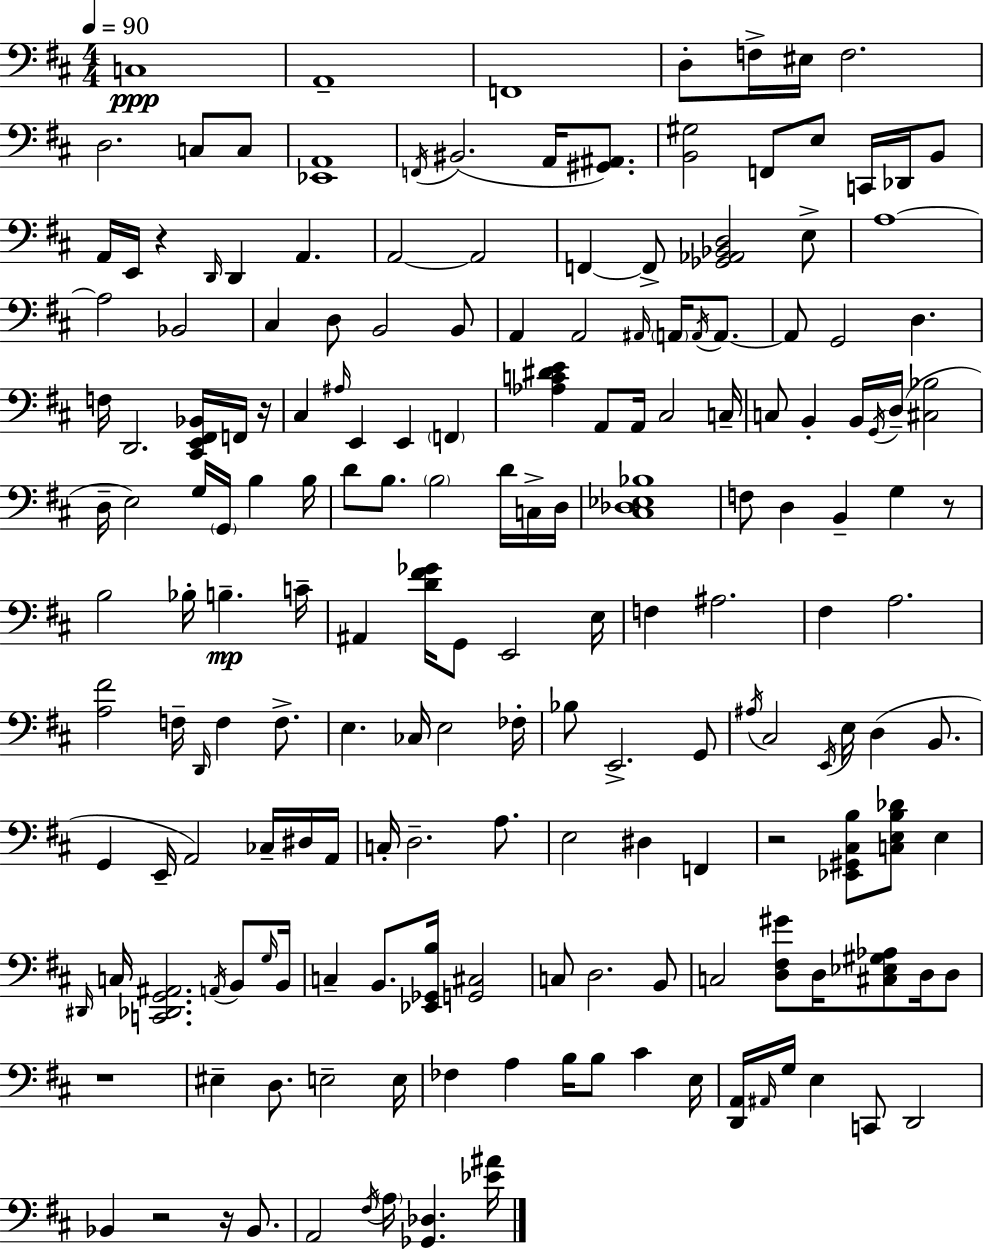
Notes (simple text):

C3/w A2/w F2/w D3/e F3/s E#3/s F3/h. D3/h. C3/e C3/e [Eb2,A2]/w {F2/s} B#2/h. A2/s [G#2,A#2]/e. [B2,G#3]/h F2/e E3/e C2/s Db2/s B2/e A2/s E2/s R/q {D2/s} D2/q A2/q. A2/h A2/h F2/q F2/e [Gb2,Ab2,Bb2,D3]/h E3/e A3/w A3/h Bb2/h C#3/q D3/e B2/h B2/e A2/q A2/h {A#2/s} A2/s {A2/s} A2/e. A2/e G2/h D3/q. F3/s D2/h. [C#2,E2,F#2,Bb2]/s F2/s R/s C#3/q {A#3/s} E2/q E2/q F2/q [Ab3,C4,D#4,E4]/q A2/e A2/s C#3/h C3/s C3/e B2/q B2/s {G2/s} D3/s [C#3,Bb3]/h D3/s E3/h G3/s G2/s B3/q B3/s D4/e B3/e. B3/h D4/s C3/s D3/s [C#3,Db3,Eb3,Bb3]/w F3/e D3/q B2/q G3/q R/e B3/h Bb3/s B3/q. C4/s A#2/q [D4,F#4,Gb4]/s G2/e E2/h E3/s F3/q A#3/h. F#3/q A3/h. [A3,F#4]/h F3/s {D2/s} F3/q F3/e. E3/q. Cb3/s E3/h Fb3/s Bb3/e E2/h. G2/e {A#3/s} C#3/h {E2/s} E3/s D3/q B2/e. G2/q E2/s A2/h Cb3/s D#3/s A2/s C3/s D3/h. A3/e. E3/h D#3/q F2/q R/h [Eb2,G#2,C#3,B3]/e [C3,E3,B3,Db4]/e E3/q {D#2/s} C3/s [C2,Db2,G2,A#2]/h. {A2/s} B2/e {G3/s} B2/s C3/q B2/e. [Eb2,Gb2,B3]/s [G2,C#3]/h C3/e D3/h. B2/e C3/h [D3,F#3,G#4]/e D3/s [C#3,Eb3,G#3,Ab3]/e D3/s D3/e R/w E#3/q D3/e. E3/h E3/s Fb3/q A3/q B3/s B3/e C#4/q E3/s [D2,A2]/s {A#2/s} G3/s E3/q C2/e D2/h Bb2/q R/h R/s Bb2/e. A2/h {F#3/s} A3/s [Gb2,Db3]/q. [Eb4,A#4]/s